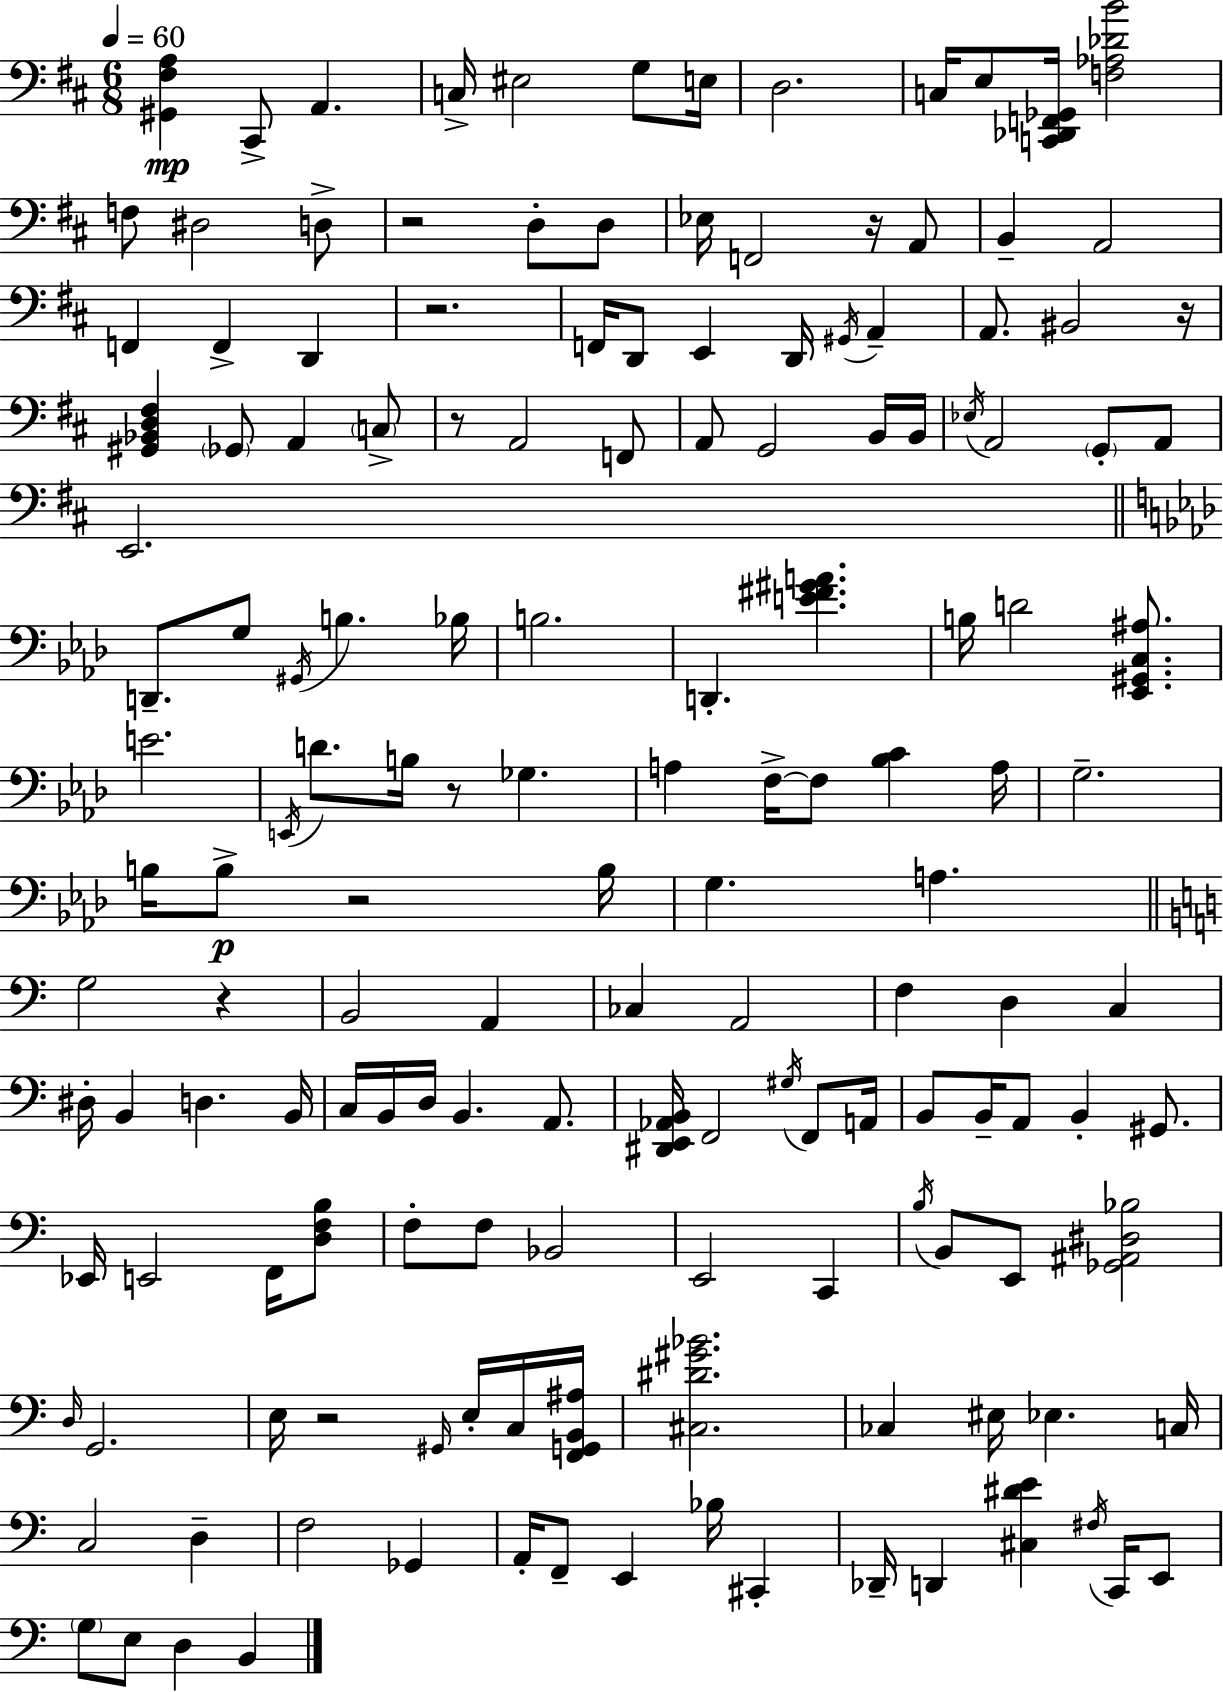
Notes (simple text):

[G#2,F#3,A3]/q C#2/e A2/q. C3/s E#3/h G3/e E3/s D3/h. C3/s E3/e [C2,Db2,F2,Gb2]/s [F3,Ab3,Db4,B4]/h F3/e D#3/h D3/e R/h D3/e D3/e Eb3/s F2/h R/s A2/e B2/q A2/h F2/q F2/q D2/q R/h. F2/s D2/e E2/q D2/s {G#2/s} A2/q A2/e. B#2/h R/s [G#2,Bb2,D3,F#3]/q Gb2/e A2/q C3/e R/e A2/h F2/e A2/e G2/h B2/s B2/s {Eb3/s} A2/h G2/e A2/e E2/h. D2/e. G3/e {G#2/s} B3/q. Bb3/s B3/h. D2/q. [E4,F#4,G#4,A4]/q. B3/s D4/h [Eb2,G#2,C3,A#3]/e. E4/h. {E2/s} D4/e. B3/s R/e Gb3/q. A3/q F3/s F3/e [Bb3,C4]/q A3/s G3/h. B3/s B3/e R/h B3/s G3/q. A3/q. G3/h R/q B2/h A2/q Cb3/q A2/h F3/q D3/q C3/q D#3/s B2/q D3/q. B2/s C3/s B2/s D3/s B2/q. A2/e. [D#2,E2,Ab2,B2]/s F2/h {G#3/s} F2/e A2/s B2/e B2/s A2/e B2/q G#2/e. Eb2/s E2/h F2/s [D3,F3,B3]/e F3/e F3/e Bb2/h E2/h C2/q {B3/s} B2/e E2/e [Gb2,A#2,D#3,Bb3]/h {D3/s} G2/h. E3/s R/h {G#2/s} E3/s C3/s [F2,G2,B2,A#3]/s [C#3,D#4,G#4,Bb4]/h. Cb3/q E#3/s Eb3/q. C3/s C3/h D3/q F3/h Gb2/q A2/s F2/e E2/q Bb3/s C#2/q Db2/s D2/q [C#3,D#4,E4]/q {F#3/s} C2/s E2/e G3/e E3/e D3/q B2/q